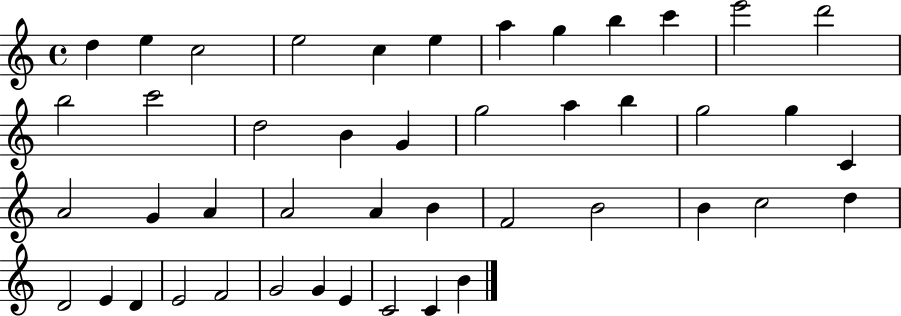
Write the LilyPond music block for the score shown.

{
  \clef treble
  \time 4/4
  \defaultTimeSignature
  \key c \major
  d''4 e''4 c''2 | e''2 c''4 e''4 | a''4 g''4 b''4 c'''4 | e'''2 d'''2 | \break b''2 c'''2 | d''2 b'4 g'4 | g''2 a''4 b''4 | g''2 g''4 c'4 | \break a'2 g'4 a'4 | a'2 a'4 b'4 | f'2 b'2 | b'4 c''2 d''4 | \break d'2 e'4 d'4 | e'2 f'2 | g'2 g'4 e'4 | c'2 c'4 b'4 | \break \bar "|."
}